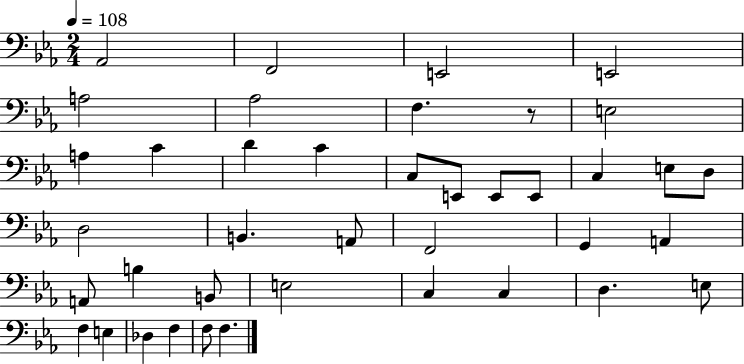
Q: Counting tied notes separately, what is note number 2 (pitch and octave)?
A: F2